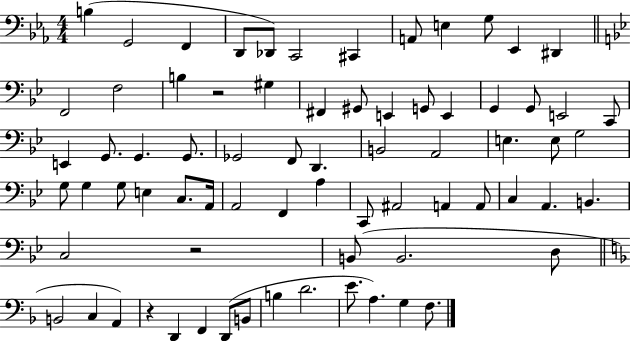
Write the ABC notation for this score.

X:1
T:
M:4/4
L:1/8
K:Eb clef=bass
(=B,2 G,,4 F,,2 | D,, _D,,) C,,4 ^C,,2 | =A,, =E,2 G, _E,,2 ^D,,2 ||
K:Bb clef=bass
F,,4 F,4 | =B,2 z4 ^G,2 | ^F,,2 ^G,, =E,,2 =G,, =E,,2 | G,,2 G,, =E,,4 C,, |
=E,,2 G,,3/2 G,,3 G,,3/2 | _G,,4 F,, D,,3 | =B,,4 A,,4 | =E,3 =E, G,4 |
G, G,2 G, =E,2 C,3/2 A,,/2 | A,,4 F,,2 A,2 | C,, ^A,,4 =A,,2 =A,, | C,2 A,,3 =B,,3 |
C,4 z4 | (=B,, =B,,6 D, ||
K:Dm clef=bass
=B,,4 C,2 A,,2) | z2 D,,2 F,,2 (D,, =B,, | =B,2 D6 | E3/2 A,3) G,2 F,3/2 |]